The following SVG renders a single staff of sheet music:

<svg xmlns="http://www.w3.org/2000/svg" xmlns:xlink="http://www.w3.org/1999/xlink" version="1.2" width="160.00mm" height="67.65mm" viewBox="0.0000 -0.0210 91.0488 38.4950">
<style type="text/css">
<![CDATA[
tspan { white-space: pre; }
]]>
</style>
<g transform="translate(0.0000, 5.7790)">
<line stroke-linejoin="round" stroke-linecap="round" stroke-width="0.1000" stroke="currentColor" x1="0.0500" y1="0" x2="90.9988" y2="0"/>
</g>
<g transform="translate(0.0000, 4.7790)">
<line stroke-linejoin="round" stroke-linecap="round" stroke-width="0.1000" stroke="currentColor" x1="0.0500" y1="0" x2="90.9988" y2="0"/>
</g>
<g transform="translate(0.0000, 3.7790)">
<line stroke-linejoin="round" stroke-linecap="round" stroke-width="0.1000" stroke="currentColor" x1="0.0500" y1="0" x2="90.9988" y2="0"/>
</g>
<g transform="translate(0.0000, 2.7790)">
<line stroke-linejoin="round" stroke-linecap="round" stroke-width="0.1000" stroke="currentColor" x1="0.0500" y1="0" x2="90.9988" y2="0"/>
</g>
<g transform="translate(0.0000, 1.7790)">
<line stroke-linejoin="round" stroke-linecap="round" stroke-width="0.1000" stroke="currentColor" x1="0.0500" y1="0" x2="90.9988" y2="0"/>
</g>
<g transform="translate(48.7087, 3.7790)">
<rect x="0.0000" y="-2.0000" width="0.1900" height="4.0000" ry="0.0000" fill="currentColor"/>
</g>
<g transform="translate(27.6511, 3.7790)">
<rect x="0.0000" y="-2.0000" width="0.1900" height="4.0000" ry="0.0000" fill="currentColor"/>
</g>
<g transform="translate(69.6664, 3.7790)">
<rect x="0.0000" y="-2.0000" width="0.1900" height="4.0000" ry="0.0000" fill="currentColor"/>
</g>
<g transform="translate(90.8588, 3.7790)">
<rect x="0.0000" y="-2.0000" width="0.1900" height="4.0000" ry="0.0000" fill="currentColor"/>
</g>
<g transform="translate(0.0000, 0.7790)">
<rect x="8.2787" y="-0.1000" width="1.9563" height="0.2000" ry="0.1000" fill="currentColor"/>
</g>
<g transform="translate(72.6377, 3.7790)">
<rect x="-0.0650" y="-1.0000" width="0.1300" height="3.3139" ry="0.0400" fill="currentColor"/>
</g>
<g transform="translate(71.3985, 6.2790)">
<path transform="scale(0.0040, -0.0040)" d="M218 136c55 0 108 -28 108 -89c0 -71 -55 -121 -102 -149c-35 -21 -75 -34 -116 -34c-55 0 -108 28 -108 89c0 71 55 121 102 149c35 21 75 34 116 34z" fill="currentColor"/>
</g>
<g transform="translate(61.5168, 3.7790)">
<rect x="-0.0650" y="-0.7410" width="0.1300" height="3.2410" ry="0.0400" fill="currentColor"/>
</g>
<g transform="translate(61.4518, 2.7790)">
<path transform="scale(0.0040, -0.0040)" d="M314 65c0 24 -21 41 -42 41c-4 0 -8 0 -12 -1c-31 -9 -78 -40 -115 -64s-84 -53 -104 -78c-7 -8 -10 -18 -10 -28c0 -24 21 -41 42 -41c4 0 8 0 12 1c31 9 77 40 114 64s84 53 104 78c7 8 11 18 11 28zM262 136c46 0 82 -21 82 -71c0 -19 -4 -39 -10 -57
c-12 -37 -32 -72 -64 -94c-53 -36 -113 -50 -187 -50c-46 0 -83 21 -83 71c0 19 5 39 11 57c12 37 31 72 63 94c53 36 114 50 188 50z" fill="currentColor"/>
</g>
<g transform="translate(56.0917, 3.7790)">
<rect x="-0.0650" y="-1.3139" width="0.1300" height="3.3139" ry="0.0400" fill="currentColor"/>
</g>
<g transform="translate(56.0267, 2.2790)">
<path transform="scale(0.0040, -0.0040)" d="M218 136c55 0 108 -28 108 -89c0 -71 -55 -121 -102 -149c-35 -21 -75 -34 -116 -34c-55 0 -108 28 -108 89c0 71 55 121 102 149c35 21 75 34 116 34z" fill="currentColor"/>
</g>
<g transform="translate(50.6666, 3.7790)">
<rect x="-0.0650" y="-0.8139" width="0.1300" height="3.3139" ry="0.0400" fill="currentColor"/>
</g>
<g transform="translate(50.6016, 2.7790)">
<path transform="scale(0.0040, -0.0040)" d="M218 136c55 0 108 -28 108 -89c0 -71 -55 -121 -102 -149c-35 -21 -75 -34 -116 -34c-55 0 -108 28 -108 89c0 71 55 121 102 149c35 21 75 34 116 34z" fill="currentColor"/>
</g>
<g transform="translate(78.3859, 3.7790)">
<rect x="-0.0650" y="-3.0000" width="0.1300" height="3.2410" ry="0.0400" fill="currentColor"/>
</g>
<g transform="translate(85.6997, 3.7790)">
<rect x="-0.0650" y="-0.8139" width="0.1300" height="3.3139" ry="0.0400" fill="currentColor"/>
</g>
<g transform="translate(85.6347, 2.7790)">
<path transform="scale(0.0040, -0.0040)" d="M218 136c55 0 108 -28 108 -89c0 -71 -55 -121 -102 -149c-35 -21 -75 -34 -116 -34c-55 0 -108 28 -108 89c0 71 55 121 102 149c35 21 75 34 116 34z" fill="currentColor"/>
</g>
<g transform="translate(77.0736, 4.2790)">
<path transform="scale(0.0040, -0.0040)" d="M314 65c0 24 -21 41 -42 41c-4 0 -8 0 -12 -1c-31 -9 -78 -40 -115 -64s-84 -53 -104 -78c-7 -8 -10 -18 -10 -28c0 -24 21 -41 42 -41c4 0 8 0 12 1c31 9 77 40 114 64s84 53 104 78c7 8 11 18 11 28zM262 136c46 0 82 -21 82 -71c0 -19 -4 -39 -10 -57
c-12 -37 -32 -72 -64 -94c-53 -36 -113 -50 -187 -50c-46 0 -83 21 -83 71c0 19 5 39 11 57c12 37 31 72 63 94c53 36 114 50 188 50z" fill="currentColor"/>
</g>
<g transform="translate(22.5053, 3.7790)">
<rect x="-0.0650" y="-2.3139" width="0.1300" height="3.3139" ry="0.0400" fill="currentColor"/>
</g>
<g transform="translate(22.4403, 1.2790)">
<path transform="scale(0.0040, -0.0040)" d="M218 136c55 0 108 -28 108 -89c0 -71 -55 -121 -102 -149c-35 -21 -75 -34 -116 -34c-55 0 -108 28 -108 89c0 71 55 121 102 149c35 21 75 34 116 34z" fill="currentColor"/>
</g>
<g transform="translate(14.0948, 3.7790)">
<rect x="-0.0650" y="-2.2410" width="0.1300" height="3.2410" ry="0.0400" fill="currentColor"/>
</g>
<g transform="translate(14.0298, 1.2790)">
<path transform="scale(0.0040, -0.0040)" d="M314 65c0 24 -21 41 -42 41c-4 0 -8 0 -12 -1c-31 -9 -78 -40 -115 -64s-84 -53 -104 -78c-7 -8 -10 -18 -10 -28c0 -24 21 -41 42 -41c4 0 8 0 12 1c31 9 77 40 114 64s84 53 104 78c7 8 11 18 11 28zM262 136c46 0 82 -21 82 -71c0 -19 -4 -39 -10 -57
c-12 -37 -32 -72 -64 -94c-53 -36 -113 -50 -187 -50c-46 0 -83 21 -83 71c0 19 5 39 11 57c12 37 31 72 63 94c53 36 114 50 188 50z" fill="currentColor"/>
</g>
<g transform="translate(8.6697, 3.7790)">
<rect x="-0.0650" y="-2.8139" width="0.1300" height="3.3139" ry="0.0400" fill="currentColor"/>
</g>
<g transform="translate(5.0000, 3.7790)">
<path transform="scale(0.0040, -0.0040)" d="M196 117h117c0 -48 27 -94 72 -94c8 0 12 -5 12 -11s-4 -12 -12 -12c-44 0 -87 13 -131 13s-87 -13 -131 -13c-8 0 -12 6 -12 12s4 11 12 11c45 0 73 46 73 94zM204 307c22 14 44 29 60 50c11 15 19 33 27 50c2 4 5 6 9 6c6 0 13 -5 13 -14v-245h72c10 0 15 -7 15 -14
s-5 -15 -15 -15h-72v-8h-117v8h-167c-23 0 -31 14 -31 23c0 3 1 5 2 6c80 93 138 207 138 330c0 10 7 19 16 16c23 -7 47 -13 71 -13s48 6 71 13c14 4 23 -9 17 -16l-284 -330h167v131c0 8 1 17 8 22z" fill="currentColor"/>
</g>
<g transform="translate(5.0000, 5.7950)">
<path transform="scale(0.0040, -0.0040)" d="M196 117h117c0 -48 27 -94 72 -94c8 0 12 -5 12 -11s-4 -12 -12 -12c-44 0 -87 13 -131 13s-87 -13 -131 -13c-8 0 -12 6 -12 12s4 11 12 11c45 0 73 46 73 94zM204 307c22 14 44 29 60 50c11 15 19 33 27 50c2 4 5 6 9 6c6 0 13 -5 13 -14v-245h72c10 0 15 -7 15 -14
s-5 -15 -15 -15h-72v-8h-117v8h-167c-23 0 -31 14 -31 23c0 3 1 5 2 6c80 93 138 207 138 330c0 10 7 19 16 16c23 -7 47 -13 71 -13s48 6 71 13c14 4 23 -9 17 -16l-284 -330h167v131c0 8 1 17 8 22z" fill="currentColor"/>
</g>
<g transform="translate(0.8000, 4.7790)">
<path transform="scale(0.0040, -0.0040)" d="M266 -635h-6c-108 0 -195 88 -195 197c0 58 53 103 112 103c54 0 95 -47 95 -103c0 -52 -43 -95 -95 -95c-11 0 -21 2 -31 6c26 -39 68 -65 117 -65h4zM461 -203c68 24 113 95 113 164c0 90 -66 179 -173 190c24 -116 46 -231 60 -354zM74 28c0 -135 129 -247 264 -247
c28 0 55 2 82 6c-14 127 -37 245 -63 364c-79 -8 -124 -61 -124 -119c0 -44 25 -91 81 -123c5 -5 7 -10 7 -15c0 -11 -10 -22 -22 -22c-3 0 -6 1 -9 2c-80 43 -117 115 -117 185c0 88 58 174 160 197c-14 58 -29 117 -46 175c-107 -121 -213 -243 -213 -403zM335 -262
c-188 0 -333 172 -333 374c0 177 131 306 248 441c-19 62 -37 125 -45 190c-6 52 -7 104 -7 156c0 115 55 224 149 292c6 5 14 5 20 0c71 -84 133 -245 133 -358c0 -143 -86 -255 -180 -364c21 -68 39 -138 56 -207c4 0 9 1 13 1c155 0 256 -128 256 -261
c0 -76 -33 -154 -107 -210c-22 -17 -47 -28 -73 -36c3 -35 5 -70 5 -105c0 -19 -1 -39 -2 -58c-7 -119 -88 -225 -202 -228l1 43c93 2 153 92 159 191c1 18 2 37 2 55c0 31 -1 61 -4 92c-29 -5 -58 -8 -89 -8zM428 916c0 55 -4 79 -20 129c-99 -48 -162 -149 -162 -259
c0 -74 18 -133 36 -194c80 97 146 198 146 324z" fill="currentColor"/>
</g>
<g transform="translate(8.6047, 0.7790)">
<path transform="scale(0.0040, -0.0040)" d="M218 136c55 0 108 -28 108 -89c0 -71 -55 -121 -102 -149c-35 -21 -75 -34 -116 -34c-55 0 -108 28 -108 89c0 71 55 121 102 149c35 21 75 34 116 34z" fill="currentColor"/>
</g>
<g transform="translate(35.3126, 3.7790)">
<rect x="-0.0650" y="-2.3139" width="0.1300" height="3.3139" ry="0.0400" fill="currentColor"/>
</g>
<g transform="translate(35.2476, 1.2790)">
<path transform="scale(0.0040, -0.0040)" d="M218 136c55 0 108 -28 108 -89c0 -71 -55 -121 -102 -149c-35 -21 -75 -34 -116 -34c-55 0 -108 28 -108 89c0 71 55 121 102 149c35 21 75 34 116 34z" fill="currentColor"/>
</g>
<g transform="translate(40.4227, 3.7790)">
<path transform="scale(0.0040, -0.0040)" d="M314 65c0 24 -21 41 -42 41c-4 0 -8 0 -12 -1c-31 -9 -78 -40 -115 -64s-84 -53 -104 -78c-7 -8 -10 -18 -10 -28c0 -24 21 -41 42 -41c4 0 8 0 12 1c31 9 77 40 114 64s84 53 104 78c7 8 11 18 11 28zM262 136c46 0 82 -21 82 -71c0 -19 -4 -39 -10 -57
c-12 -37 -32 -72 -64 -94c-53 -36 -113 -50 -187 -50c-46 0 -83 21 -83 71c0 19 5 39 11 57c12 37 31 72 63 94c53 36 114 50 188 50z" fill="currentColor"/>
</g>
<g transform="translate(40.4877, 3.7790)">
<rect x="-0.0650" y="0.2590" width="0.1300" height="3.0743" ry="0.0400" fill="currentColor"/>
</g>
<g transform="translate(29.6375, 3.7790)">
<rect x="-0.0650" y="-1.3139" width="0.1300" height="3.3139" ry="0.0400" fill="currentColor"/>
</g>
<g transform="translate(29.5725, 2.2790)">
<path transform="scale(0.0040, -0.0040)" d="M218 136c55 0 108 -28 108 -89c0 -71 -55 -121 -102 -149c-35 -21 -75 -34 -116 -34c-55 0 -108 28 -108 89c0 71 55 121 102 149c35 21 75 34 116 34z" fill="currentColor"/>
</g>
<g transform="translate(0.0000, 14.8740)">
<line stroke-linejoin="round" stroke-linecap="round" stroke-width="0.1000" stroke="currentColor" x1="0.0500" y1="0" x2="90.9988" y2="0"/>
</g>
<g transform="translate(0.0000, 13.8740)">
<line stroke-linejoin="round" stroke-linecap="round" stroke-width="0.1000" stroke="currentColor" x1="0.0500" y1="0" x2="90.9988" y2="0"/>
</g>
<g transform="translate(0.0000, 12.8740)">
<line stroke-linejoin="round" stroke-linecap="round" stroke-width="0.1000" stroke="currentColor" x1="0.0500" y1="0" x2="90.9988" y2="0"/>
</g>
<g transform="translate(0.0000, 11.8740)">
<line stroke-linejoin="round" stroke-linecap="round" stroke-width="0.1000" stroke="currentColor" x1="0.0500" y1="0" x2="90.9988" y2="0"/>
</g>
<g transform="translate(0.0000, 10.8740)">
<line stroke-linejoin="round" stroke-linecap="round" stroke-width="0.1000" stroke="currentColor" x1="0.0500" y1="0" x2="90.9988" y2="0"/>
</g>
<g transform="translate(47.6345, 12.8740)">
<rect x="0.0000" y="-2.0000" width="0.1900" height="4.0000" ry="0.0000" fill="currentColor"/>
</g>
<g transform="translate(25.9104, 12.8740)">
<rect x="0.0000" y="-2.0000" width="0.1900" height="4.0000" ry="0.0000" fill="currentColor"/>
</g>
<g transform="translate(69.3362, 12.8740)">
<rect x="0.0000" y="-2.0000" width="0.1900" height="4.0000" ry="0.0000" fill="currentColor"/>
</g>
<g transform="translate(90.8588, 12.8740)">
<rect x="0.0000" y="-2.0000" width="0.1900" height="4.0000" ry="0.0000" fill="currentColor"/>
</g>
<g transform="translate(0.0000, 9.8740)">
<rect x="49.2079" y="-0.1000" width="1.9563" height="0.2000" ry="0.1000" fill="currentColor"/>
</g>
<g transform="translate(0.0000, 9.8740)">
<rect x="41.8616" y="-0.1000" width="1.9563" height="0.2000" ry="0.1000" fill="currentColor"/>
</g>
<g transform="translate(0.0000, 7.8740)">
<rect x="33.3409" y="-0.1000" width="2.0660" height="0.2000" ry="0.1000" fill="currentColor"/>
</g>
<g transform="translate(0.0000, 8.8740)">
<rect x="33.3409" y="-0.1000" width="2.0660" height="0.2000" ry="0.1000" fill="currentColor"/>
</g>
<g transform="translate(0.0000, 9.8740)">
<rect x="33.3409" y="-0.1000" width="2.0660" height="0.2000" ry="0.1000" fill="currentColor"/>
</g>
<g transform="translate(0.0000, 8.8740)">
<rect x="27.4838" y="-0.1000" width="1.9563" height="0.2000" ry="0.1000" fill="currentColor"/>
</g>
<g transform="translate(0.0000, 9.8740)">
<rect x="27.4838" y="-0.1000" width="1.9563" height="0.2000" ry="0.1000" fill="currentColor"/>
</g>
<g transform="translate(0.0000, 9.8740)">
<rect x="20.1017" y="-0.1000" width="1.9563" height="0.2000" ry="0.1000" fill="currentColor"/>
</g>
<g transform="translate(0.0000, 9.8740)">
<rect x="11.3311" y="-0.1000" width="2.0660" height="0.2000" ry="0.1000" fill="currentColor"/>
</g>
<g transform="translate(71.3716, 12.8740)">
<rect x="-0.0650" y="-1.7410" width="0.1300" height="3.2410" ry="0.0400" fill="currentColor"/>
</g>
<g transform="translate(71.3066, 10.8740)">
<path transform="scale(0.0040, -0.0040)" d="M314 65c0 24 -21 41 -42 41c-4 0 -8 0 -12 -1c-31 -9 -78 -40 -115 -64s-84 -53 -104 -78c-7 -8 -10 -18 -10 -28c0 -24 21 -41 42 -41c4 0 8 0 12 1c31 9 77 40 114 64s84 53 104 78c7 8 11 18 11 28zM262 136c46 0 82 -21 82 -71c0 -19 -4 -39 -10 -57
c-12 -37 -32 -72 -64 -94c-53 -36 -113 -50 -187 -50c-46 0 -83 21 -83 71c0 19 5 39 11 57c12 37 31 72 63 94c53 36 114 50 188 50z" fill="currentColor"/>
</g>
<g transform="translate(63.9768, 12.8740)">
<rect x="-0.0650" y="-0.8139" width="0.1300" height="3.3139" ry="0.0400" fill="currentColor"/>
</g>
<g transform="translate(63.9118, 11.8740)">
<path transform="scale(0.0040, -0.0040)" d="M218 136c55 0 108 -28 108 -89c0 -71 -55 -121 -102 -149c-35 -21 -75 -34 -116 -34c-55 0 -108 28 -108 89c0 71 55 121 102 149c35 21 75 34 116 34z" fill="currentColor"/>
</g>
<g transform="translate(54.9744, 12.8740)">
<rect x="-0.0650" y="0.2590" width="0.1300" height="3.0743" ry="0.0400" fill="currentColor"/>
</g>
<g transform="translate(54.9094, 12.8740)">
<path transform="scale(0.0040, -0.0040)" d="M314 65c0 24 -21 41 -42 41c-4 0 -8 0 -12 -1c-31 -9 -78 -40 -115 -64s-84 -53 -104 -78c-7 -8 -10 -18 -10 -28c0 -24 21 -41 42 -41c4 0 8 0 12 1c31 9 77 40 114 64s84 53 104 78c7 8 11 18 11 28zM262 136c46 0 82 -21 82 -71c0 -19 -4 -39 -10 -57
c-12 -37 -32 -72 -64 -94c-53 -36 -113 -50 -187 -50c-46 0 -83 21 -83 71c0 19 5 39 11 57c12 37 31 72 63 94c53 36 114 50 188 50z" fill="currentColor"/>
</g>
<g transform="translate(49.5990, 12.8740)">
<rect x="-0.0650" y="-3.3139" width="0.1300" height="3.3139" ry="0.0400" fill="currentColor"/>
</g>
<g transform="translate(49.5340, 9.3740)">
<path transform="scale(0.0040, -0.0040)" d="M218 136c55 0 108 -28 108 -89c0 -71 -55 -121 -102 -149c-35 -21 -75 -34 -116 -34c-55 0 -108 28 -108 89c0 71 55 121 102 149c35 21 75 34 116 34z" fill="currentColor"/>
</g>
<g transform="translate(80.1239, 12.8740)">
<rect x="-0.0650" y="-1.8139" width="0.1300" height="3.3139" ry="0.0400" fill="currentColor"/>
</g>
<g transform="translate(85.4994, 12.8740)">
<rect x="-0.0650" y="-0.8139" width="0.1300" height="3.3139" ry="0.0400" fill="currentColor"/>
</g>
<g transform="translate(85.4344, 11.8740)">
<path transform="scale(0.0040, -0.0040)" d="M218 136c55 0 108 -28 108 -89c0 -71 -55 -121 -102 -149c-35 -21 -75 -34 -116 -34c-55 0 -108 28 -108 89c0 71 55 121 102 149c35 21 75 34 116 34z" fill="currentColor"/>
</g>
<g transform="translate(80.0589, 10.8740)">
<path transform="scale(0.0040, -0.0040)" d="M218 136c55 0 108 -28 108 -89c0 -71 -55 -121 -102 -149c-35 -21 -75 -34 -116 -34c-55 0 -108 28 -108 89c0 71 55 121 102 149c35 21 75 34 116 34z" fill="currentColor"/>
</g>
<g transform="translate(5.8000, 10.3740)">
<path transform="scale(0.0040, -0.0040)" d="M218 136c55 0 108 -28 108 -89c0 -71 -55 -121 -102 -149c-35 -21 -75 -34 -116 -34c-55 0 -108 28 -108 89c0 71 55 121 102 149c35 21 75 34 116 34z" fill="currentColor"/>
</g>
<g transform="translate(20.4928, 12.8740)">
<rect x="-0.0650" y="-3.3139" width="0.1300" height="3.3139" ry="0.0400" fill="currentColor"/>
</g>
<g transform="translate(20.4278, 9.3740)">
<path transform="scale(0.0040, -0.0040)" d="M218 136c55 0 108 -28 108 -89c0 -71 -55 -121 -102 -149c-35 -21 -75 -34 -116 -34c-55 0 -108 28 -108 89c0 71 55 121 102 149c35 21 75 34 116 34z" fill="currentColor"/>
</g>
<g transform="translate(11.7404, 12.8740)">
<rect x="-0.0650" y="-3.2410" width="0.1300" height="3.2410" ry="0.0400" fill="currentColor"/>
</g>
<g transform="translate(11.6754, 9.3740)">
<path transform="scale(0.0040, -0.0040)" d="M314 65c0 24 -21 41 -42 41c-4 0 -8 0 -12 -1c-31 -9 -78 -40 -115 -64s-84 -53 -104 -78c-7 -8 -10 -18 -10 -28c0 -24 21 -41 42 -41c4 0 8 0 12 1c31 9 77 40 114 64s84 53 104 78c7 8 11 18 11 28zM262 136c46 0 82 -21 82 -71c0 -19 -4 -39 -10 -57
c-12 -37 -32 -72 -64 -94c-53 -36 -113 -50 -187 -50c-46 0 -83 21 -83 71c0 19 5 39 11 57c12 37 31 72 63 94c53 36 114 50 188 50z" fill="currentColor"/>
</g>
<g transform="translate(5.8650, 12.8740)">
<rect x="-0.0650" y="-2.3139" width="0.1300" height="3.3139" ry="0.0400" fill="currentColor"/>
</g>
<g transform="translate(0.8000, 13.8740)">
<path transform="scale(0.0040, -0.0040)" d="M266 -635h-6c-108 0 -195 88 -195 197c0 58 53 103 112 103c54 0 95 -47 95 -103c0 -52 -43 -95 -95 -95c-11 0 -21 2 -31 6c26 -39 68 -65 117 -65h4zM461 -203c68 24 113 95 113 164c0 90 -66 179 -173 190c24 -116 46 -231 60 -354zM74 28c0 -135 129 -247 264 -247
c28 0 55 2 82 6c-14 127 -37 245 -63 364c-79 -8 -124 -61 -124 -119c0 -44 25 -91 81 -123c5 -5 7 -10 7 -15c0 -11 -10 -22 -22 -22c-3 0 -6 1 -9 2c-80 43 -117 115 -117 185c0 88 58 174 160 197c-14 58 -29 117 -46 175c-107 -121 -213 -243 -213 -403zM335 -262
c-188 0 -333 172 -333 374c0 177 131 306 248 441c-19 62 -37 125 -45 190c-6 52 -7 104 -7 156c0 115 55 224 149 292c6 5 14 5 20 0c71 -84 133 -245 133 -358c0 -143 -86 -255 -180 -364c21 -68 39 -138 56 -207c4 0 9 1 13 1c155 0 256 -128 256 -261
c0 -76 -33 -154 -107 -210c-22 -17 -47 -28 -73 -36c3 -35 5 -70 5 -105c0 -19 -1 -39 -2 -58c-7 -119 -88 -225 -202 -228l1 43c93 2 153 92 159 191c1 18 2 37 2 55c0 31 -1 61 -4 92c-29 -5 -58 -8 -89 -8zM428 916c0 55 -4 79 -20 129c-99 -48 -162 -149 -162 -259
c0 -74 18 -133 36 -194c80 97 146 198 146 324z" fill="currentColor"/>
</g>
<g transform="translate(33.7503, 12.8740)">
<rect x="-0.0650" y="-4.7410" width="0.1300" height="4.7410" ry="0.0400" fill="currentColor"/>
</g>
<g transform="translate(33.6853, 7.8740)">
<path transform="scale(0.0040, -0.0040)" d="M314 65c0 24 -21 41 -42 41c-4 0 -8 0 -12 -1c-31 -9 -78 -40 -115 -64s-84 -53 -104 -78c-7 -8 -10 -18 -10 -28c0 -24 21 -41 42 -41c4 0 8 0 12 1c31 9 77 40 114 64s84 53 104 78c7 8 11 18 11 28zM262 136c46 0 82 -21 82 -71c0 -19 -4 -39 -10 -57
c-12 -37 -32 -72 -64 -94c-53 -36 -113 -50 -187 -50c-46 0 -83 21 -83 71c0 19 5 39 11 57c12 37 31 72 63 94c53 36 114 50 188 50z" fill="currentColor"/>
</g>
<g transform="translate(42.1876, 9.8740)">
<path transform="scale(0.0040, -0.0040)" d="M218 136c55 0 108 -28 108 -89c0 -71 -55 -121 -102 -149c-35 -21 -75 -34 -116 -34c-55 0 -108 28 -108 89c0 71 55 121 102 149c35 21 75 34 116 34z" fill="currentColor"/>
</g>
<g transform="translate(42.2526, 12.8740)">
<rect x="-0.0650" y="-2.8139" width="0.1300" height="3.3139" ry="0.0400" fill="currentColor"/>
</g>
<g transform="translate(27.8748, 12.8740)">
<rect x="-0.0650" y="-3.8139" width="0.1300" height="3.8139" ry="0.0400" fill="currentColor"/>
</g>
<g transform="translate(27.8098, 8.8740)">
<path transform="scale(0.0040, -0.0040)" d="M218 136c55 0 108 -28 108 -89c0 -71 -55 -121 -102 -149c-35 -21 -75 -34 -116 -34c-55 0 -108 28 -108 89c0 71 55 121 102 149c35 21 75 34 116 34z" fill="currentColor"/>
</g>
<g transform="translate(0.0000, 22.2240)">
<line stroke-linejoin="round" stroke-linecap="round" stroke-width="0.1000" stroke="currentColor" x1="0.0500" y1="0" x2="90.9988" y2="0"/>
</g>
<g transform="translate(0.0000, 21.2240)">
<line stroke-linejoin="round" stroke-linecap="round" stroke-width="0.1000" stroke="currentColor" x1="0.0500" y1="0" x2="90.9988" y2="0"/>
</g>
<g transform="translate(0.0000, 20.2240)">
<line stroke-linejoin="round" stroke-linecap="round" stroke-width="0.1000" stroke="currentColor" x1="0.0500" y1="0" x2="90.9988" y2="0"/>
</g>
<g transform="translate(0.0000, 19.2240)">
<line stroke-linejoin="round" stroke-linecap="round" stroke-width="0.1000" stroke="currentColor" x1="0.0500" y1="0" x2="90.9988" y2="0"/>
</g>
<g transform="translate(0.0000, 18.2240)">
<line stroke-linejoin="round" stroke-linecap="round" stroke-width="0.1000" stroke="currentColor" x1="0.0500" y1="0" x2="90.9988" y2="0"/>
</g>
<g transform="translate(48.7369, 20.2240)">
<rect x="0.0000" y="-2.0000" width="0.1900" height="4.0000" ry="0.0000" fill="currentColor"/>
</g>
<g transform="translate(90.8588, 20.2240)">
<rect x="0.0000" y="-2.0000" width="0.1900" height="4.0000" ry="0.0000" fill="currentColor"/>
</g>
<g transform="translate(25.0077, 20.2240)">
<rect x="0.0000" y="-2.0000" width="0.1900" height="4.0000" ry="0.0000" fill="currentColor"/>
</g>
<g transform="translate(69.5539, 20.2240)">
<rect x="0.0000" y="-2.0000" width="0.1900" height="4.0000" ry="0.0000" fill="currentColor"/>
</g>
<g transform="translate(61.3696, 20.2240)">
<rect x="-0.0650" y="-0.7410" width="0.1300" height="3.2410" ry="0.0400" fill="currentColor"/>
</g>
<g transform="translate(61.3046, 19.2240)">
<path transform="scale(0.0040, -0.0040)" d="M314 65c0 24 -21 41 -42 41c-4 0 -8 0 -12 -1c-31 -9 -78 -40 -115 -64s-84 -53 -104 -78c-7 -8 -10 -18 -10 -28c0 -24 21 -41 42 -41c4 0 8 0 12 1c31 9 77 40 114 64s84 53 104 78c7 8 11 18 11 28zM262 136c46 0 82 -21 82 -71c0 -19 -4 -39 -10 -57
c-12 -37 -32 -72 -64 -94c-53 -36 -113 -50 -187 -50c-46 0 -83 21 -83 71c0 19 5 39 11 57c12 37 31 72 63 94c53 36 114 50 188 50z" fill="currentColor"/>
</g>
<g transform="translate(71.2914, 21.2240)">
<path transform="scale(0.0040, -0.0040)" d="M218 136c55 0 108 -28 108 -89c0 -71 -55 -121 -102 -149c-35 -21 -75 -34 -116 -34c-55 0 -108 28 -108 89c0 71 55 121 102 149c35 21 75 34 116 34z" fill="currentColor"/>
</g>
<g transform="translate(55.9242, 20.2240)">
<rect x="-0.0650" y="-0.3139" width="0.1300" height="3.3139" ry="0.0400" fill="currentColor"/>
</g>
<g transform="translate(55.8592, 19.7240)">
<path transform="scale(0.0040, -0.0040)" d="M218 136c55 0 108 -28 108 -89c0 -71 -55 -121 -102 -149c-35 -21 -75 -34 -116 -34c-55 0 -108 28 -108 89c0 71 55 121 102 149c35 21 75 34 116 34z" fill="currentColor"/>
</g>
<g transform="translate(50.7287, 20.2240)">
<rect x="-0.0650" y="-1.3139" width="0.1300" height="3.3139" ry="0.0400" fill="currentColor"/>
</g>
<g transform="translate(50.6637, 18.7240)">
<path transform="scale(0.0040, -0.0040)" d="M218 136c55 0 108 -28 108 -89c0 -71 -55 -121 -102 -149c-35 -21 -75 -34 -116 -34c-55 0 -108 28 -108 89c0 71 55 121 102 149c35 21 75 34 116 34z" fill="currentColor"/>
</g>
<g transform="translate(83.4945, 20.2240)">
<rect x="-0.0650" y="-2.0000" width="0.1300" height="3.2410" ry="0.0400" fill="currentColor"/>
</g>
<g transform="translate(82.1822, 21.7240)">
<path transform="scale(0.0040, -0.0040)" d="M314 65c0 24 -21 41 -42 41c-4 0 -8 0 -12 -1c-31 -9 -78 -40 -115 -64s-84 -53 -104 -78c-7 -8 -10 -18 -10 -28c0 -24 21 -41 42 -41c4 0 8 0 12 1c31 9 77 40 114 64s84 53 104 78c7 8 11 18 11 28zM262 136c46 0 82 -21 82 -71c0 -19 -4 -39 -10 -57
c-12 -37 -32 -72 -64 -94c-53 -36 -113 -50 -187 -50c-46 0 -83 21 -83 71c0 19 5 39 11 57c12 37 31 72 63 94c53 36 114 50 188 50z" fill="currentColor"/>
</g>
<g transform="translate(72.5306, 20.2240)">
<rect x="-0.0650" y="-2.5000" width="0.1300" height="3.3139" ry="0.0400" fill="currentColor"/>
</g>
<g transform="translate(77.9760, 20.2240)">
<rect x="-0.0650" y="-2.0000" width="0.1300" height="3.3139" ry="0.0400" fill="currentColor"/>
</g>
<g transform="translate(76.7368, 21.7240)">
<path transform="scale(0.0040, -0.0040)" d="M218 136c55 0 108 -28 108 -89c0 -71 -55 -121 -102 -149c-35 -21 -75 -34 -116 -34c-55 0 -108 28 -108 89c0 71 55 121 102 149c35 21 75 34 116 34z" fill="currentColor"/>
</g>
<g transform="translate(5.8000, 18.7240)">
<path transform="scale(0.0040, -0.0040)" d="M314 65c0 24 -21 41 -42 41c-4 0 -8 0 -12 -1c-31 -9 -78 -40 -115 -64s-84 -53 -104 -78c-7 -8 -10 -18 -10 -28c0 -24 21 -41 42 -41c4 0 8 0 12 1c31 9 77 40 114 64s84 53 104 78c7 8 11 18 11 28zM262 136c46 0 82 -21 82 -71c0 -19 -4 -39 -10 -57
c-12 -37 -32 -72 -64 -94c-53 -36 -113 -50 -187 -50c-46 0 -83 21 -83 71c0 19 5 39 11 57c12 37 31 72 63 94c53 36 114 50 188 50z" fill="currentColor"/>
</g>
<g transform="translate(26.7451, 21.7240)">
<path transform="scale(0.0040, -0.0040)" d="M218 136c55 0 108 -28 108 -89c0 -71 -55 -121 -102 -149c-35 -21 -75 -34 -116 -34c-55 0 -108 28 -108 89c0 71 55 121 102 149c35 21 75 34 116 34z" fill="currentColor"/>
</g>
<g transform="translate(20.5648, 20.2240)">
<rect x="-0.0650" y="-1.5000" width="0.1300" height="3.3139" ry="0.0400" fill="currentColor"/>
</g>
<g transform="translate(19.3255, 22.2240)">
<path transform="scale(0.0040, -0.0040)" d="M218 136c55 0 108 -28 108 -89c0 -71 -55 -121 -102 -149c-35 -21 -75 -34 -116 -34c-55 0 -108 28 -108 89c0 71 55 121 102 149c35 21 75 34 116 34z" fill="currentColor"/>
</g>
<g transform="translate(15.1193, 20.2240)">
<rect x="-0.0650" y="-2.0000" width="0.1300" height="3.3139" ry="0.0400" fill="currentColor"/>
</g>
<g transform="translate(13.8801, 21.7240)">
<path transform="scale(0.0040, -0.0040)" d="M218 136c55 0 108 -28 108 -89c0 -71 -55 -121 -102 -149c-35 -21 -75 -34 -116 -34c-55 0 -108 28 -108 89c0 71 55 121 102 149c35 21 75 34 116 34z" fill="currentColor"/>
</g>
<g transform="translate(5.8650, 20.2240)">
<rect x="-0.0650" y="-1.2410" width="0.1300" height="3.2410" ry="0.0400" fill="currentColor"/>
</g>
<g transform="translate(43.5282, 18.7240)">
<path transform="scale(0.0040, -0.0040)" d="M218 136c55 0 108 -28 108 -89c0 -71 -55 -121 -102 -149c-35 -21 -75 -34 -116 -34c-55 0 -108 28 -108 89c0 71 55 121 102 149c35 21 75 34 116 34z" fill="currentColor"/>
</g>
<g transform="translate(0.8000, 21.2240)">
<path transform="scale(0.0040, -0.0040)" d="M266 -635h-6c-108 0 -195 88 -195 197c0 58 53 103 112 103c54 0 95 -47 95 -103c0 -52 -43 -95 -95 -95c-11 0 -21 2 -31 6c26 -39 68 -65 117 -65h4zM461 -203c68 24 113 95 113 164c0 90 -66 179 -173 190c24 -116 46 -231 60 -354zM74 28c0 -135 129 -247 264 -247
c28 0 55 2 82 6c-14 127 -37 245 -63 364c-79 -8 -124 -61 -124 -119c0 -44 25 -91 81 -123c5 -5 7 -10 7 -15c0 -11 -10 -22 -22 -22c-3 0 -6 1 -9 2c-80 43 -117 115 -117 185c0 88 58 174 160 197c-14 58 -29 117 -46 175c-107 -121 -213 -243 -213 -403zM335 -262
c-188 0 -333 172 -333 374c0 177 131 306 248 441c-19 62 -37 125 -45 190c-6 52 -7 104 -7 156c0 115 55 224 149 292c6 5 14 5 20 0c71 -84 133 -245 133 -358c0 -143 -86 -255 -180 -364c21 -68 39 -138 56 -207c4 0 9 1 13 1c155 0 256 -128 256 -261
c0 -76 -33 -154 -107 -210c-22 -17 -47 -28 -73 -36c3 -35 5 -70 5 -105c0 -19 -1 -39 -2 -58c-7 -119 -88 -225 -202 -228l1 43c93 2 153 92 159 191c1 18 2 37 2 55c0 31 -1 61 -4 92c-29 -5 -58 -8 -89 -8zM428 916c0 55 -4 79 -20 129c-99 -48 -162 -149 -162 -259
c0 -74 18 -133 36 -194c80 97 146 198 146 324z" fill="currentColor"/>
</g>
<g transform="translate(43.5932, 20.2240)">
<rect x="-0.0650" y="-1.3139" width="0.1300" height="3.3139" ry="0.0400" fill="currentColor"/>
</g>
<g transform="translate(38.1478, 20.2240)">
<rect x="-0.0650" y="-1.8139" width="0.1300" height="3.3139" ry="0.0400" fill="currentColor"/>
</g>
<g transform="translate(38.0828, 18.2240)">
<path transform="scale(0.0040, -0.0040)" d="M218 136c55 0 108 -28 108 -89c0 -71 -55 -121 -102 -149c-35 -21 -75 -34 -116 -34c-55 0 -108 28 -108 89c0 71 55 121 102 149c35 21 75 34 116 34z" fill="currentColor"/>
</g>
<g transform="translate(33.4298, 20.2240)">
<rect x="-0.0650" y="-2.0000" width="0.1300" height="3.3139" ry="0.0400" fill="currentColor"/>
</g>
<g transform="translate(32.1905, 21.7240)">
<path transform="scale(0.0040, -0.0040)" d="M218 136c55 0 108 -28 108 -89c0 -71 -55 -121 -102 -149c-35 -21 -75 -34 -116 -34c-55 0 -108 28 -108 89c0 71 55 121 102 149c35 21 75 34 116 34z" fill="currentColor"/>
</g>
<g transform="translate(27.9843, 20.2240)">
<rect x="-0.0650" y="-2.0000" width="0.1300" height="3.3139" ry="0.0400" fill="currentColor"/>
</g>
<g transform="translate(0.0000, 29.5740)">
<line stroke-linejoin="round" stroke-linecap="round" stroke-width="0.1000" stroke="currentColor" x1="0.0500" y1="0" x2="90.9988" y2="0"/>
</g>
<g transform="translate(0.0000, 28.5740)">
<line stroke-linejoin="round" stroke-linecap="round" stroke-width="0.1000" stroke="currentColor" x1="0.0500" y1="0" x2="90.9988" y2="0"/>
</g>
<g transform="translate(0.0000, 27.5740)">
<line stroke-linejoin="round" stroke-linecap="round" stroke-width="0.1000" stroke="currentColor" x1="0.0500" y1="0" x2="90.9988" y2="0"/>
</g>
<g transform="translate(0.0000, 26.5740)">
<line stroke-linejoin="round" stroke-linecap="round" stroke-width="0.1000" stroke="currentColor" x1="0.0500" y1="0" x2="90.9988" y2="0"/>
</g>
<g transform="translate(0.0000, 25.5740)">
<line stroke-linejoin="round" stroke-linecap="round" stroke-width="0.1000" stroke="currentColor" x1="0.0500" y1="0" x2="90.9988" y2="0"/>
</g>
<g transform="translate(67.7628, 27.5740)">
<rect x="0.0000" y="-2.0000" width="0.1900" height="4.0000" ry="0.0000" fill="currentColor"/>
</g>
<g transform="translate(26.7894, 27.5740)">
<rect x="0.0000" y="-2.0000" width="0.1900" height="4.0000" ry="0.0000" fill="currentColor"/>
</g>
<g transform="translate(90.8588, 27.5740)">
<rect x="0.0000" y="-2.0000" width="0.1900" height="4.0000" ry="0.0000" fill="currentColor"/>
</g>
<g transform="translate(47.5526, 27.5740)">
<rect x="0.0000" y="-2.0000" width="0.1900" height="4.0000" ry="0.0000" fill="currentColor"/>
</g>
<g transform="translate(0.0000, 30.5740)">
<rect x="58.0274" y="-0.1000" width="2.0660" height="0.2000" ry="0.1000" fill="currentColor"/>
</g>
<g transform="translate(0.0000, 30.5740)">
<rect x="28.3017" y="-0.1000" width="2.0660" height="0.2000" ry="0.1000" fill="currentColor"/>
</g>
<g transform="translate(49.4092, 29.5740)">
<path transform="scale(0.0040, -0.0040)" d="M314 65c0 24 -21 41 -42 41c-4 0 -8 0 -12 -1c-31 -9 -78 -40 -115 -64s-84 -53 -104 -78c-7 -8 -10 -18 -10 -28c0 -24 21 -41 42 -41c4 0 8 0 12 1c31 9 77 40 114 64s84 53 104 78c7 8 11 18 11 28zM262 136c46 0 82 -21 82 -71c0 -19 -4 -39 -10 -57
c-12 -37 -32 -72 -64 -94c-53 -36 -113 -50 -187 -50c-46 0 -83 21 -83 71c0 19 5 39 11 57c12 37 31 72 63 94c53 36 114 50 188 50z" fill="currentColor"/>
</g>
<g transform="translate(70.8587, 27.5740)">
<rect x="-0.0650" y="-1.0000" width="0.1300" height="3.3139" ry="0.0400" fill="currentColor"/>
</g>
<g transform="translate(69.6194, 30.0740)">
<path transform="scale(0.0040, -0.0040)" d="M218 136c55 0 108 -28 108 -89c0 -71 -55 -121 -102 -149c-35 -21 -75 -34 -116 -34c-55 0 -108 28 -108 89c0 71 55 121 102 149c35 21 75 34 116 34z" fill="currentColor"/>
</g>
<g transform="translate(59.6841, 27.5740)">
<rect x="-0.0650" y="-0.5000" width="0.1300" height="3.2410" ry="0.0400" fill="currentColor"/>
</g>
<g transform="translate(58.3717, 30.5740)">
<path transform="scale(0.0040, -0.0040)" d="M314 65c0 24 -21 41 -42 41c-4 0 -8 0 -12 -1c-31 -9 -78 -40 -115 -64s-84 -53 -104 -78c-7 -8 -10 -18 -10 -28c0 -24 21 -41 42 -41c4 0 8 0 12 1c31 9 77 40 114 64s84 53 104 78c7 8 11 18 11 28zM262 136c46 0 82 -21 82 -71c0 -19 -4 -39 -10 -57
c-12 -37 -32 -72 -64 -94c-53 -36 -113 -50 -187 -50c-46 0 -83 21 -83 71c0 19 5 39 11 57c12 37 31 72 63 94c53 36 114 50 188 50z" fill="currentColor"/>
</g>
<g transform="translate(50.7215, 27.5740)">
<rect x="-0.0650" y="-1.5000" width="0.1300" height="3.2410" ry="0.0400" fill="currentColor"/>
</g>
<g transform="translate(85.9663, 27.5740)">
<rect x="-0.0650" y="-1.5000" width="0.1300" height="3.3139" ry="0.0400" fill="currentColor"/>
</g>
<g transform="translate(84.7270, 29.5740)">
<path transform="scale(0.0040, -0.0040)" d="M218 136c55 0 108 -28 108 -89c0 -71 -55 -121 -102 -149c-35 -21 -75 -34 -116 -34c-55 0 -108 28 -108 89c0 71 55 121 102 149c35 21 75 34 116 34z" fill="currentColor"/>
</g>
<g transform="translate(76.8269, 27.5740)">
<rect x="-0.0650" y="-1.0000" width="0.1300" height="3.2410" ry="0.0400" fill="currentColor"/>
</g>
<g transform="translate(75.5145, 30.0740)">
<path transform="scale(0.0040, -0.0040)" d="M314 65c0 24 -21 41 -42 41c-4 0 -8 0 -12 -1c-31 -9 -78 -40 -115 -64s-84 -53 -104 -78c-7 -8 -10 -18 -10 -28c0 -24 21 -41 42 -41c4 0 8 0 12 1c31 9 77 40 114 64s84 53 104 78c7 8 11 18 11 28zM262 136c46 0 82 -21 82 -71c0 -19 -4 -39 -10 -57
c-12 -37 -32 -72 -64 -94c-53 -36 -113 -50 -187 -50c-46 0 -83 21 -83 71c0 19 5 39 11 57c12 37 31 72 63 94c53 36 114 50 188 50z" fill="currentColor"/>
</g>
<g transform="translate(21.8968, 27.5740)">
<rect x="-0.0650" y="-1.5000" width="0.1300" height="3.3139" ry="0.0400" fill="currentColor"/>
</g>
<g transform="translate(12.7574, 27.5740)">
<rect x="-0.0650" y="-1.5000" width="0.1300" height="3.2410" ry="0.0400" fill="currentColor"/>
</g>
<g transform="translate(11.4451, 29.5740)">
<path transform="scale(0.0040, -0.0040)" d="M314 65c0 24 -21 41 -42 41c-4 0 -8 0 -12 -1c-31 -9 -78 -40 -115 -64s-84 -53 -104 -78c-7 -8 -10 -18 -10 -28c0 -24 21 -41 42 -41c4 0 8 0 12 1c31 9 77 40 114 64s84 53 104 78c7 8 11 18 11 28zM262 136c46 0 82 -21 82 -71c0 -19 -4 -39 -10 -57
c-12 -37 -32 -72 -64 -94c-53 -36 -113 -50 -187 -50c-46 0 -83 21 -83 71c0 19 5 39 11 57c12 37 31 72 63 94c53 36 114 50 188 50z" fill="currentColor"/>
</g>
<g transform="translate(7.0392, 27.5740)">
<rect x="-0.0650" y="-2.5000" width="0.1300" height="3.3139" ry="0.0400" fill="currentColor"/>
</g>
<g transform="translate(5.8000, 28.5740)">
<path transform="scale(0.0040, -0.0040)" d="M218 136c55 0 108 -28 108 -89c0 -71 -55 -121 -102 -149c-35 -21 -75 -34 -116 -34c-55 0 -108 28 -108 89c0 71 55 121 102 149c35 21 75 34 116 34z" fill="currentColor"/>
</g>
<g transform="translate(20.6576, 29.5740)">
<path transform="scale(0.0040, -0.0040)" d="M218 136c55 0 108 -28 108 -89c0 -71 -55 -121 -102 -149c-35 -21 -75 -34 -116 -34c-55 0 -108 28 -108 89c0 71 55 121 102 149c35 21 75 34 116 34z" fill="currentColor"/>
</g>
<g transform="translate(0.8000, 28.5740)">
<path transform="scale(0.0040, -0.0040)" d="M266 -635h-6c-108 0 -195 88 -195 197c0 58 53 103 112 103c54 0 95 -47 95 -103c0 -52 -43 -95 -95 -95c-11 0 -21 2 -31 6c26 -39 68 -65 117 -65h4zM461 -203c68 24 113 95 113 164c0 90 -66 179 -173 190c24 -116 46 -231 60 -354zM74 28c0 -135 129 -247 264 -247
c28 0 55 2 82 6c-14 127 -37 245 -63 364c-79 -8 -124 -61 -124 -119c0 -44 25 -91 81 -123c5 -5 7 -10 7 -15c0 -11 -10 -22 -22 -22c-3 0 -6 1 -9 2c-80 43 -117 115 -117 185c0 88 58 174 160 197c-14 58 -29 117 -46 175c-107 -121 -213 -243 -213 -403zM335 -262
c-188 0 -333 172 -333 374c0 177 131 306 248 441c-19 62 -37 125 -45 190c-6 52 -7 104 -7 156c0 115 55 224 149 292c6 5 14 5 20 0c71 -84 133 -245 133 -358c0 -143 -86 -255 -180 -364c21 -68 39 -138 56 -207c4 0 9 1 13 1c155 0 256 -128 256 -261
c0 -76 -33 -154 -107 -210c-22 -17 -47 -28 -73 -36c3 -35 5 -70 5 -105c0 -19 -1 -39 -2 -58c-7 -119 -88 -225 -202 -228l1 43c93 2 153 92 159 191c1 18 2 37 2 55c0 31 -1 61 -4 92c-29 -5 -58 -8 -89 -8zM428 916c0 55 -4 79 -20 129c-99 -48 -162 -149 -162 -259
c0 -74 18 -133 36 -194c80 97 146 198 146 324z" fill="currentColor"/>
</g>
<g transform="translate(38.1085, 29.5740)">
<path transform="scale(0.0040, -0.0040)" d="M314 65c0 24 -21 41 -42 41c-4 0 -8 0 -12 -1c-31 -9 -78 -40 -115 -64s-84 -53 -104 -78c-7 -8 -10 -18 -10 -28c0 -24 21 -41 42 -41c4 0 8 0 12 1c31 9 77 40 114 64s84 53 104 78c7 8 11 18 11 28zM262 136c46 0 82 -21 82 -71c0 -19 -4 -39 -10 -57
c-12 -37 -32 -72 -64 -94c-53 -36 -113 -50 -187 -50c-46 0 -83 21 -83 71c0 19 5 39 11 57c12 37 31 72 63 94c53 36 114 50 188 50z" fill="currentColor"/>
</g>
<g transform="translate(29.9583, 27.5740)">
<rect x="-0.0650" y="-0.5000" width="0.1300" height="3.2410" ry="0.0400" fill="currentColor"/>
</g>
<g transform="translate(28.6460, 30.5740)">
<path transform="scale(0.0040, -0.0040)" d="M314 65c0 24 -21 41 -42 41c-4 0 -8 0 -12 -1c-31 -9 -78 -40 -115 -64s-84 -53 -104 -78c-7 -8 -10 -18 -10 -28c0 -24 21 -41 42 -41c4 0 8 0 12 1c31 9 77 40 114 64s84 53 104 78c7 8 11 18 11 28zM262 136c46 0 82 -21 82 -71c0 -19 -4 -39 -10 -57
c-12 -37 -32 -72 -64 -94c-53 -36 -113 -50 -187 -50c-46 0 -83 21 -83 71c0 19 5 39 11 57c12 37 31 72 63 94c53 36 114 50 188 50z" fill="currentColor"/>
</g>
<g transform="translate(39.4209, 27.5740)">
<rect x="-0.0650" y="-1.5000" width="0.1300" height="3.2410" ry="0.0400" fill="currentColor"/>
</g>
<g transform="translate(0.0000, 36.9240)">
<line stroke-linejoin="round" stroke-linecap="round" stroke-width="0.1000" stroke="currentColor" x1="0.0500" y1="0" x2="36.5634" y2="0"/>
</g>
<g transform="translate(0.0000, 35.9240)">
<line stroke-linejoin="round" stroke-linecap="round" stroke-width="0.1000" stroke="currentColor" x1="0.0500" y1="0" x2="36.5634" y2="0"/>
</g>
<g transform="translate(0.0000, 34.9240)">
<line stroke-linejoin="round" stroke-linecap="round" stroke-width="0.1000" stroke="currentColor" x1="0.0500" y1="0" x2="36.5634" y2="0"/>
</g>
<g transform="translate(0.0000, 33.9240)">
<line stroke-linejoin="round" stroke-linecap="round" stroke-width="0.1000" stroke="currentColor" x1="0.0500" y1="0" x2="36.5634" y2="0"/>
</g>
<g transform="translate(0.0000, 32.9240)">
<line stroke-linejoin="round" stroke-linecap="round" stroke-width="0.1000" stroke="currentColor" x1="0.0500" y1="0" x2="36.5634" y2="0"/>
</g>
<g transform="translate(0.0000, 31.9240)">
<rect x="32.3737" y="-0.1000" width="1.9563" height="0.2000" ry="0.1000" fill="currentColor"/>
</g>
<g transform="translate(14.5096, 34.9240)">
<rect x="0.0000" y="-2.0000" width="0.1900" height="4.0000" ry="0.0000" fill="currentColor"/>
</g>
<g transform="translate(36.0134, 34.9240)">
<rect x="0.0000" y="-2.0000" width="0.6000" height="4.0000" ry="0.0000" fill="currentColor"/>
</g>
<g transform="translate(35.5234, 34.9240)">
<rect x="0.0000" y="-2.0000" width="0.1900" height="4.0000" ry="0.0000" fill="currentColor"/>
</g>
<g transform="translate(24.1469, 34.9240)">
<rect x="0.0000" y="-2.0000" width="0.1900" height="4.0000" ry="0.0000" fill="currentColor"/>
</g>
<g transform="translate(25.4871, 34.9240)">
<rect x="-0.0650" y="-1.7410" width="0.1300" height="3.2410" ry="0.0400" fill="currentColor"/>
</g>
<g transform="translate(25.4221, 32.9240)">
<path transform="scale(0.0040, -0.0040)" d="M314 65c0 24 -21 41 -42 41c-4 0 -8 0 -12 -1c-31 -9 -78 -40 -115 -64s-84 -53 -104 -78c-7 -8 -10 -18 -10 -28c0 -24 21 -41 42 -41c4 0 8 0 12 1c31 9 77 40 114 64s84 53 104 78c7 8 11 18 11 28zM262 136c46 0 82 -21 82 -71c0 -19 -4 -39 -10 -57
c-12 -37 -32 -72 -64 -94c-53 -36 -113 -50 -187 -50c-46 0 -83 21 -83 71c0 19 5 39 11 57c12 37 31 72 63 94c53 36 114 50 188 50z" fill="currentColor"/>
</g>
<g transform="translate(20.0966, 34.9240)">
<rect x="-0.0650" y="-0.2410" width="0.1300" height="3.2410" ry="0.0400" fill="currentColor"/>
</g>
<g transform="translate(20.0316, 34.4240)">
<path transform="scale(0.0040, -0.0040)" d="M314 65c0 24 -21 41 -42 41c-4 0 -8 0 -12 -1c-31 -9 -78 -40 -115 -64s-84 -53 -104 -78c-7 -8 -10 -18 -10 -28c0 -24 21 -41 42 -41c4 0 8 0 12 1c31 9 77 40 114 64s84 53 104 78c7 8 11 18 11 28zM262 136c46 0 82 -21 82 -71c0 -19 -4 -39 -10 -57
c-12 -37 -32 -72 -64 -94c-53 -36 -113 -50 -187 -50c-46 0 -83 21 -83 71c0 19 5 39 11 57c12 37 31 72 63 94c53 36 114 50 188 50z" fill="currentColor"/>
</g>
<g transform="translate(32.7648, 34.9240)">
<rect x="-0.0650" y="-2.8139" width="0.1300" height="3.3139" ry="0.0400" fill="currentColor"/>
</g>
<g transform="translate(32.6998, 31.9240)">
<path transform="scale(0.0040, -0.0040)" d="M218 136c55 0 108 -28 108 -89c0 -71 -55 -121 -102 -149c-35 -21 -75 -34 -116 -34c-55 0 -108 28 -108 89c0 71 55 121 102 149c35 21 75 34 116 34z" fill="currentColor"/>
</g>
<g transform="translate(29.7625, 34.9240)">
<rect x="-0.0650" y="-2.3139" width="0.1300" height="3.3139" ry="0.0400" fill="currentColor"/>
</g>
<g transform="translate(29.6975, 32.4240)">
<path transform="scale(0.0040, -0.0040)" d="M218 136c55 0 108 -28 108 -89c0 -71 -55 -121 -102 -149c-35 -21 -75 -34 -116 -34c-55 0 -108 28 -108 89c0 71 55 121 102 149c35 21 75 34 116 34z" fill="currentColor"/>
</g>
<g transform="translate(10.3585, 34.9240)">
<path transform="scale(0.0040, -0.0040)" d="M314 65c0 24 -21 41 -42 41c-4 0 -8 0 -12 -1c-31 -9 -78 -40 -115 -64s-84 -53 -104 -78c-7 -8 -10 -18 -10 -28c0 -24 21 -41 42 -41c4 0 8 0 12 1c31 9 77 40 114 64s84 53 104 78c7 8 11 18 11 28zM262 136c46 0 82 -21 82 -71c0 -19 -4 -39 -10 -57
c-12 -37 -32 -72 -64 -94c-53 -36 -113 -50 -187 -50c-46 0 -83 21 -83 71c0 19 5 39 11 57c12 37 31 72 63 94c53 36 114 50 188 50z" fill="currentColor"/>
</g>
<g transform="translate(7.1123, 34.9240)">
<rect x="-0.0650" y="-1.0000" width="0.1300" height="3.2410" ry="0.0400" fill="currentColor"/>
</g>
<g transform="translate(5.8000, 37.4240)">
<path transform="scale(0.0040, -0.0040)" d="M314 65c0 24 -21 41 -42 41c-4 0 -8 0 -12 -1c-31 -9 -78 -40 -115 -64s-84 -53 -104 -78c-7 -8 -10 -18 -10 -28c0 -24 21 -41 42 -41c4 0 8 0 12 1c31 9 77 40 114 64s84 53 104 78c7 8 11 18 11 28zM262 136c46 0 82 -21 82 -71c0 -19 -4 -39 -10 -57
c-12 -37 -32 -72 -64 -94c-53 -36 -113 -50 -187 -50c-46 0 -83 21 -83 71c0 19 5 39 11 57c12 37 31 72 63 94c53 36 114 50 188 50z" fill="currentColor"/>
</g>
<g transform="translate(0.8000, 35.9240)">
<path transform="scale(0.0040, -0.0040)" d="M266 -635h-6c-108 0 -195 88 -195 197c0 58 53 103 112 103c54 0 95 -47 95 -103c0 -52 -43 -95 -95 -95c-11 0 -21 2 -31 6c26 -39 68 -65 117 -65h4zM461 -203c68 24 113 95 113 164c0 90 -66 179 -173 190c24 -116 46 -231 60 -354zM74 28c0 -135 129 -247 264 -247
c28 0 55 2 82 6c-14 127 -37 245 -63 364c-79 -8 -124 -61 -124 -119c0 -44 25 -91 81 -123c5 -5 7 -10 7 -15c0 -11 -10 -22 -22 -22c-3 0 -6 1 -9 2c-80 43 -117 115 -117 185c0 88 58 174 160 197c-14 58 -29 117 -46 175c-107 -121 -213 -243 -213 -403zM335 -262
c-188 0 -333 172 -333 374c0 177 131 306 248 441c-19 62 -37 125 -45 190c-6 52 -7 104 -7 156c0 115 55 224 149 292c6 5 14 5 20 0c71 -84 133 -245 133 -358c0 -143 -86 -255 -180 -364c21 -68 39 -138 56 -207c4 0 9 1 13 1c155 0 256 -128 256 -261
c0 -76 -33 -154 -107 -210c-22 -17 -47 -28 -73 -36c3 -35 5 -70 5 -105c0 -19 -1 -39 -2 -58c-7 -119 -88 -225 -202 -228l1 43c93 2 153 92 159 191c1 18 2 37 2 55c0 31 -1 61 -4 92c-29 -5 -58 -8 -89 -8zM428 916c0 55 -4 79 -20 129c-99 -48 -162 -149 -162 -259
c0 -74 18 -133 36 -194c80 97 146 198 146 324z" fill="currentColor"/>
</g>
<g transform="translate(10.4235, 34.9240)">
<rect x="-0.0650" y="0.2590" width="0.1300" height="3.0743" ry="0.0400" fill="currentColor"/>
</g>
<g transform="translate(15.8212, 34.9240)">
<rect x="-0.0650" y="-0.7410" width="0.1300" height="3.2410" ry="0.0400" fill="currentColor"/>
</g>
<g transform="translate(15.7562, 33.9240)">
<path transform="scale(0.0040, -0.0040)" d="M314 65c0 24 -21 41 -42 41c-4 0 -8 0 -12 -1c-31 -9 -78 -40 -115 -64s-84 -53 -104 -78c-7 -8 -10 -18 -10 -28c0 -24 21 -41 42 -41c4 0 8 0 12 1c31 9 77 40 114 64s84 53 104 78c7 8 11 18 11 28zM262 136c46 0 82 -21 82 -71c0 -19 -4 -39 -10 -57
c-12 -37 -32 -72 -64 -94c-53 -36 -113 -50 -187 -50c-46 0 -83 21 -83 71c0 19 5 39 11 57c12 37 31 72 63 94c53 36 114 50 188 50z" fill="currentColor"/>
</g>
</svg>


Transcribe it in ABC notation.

X:1
T:
M:4/4
L:1/8
K:C
a2 g4 g2 | e2 g2 B4 | d2 e2 d4 | D2 A4 d2 |
g2 b4 b2 | c'2 e'4 a2 | b2 B4 d2 | f4 f2 d2 |
e4 F2 E2 | F2 F2 f2 e2 | e2 c2 d4 | G2 F2 F4 |
G2 E4 E2 | C4 E4 | E4 C4 | D2 D4 E2 |
D4 B4 | d4 c4 | f4 g2 a2 |]